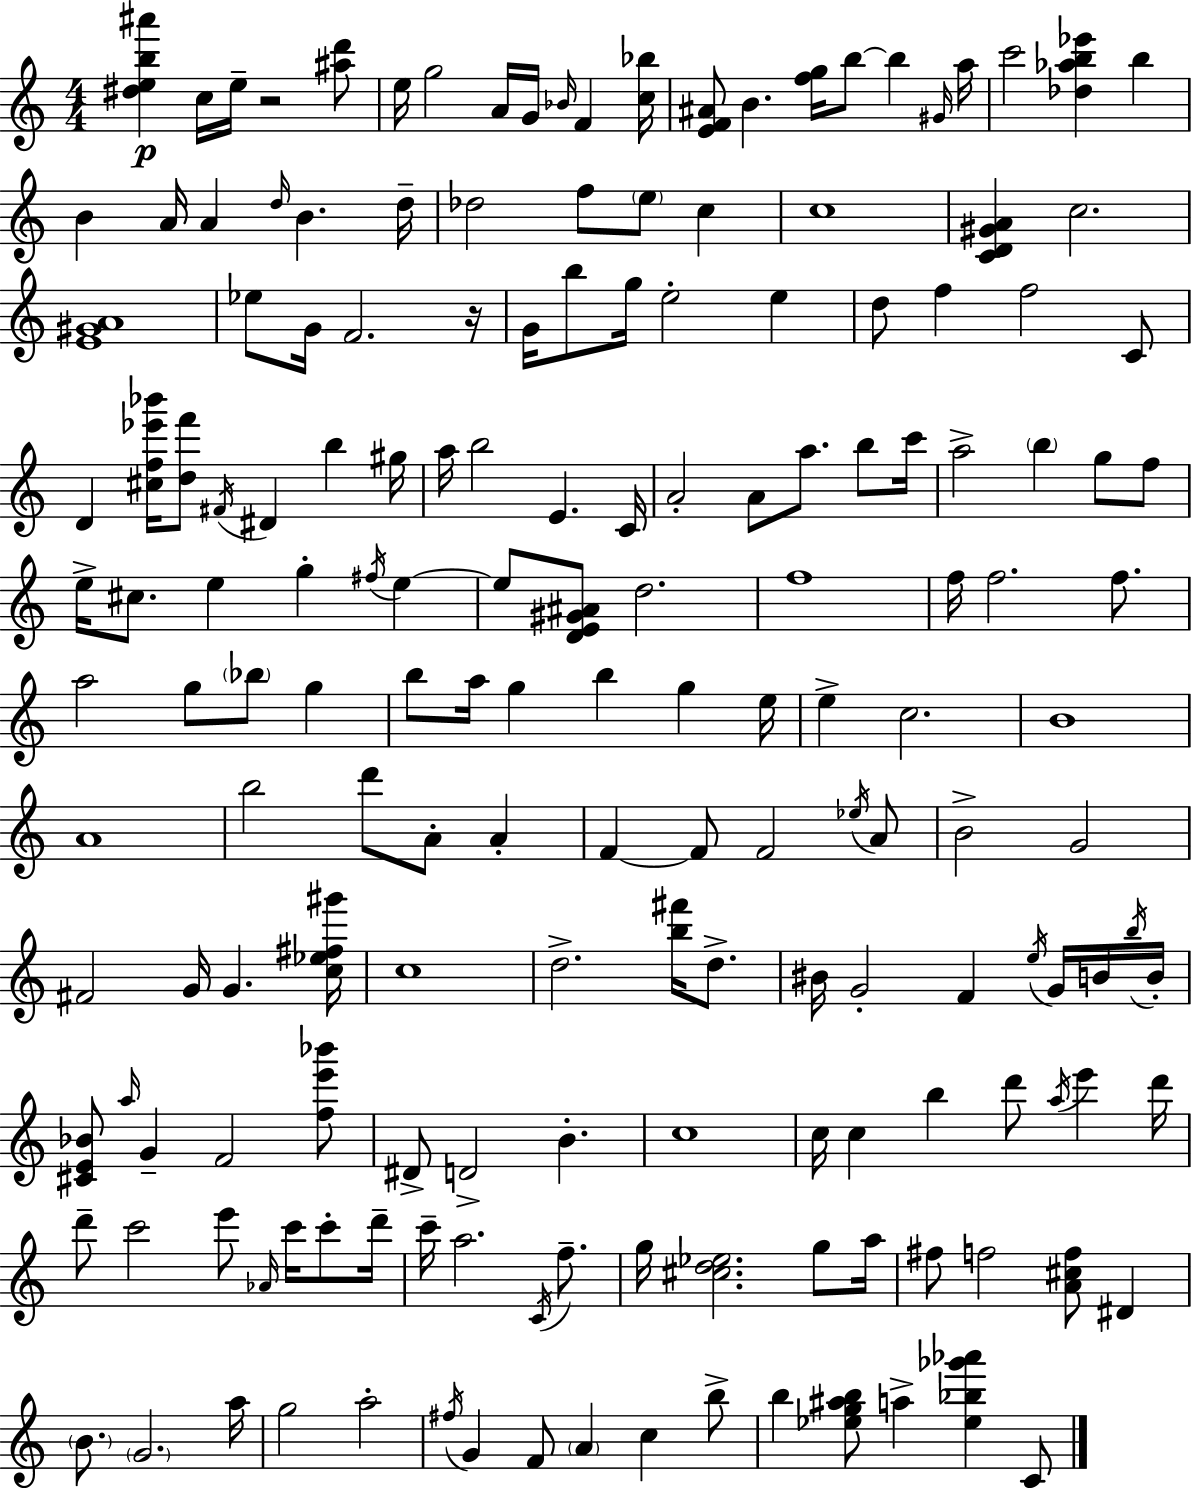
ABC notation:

X:1
T:
M:4/4
L:1/8
K:Am
!p![^deb^a']2 c/2 !tenuto!e/2 z4 [^a=d'] | e/2 g4 A/2 G/2 {_B/2} F2 [c_b]/2 | [EF^A] B3 [fg]/2 b- b2 {^G/2} =a/2 | c'4 [_d_ab_e']2 b2 |
B2 A/2 A2 {d/2} B3 !tenuto!d/2 | _d4 f e c2 | c8 | [CD^GA]2 c6 |
[E^GA]8 | _e G/2 F6 z/2 | G/2 b g/2 .e4 e2 | d f2 f4 C |
D2 [^cf_e'_b']/2 [df'] {/^F/2} ^D2 =b2 ^g/2 | a/2 b4 E3 C/2 | .A4 A a3/2 b c'/2 | !accent!a4 b2 g f |
!accent!e/2 ^c3/2 e2 .g2 {/^f/2} e2- | e [DE^G^A] d6 | f8 | f/2 f6 f3/2 |
a4 g _b g2 | b a/2 g2 b2 g2 e/2 | !accent!e2 c6 | B8 |
A8 | b4 d' .A .A2 | F2- F F4 {/_e/2} A | !accent!B4 G4 |
^F4 G/2 G3 [c_e^f^g']/2 | c8 | !accent!d6 [b^f']/2 !accent!d3/2 | ^B/2 .G4 F2 {/e/2} G/2 =B/2 {/=b/2} .=B/2 |
[^CE_B] {a/2} !tenuto!G2 F4 [fe'_b'] | !accent!^D !accent!=D4 .B3 | c8 | c/2 c2 b2 d' {/a/2} e'2 d'/2 |
!tenuto!d' c'4 e' {_A/2} c'/2 .c' !tenuto!d'/2 | !tenuto!c'/2 a6 {/C/2} !tenuto!f3/2 | g/2 [^cd_e]6 g a/2 | ^f =f4 [A^c=f] ^D2 |
B3/2 G6 a/2 | g4 .a4 | {/^f/2} G2 =F A2 c2 !accent!b | b2 [_eg^ab] !accent!=a2 [_e_b_g'_a']2 C |]